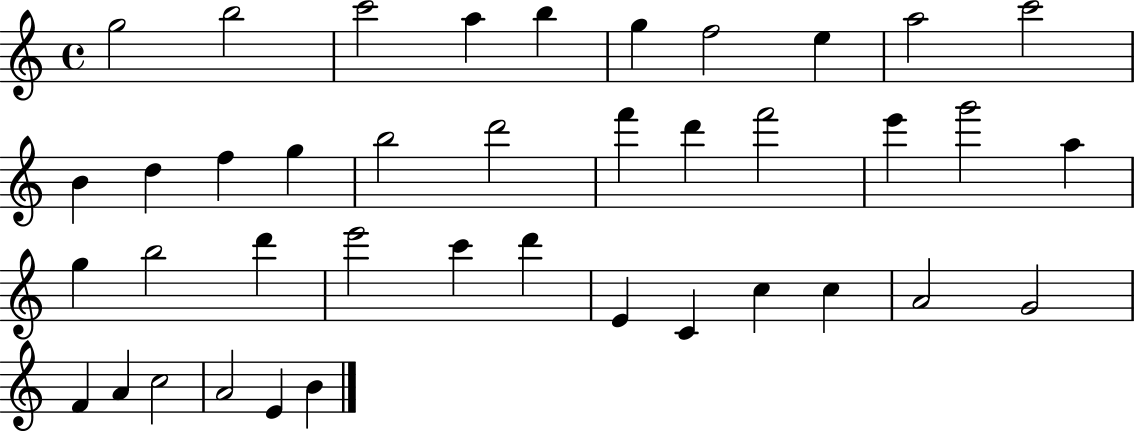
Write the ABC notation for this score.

X:1
T:
M:C
L:1/8
K:C
g4 b4 | c'4 a2 b2 | g2 f4 e2 | a4 c'4 |
B2 d2 f2 g2 | b4 d'4 | f'2 d'2 f'4 | e'2 g'4 a2 |
g2 b4 d'2 | e'4 c'2 d'2 | E2 C2 c2 c2 | A4 G4 |
F2 A2 c4 | A4 E2 B2 |]